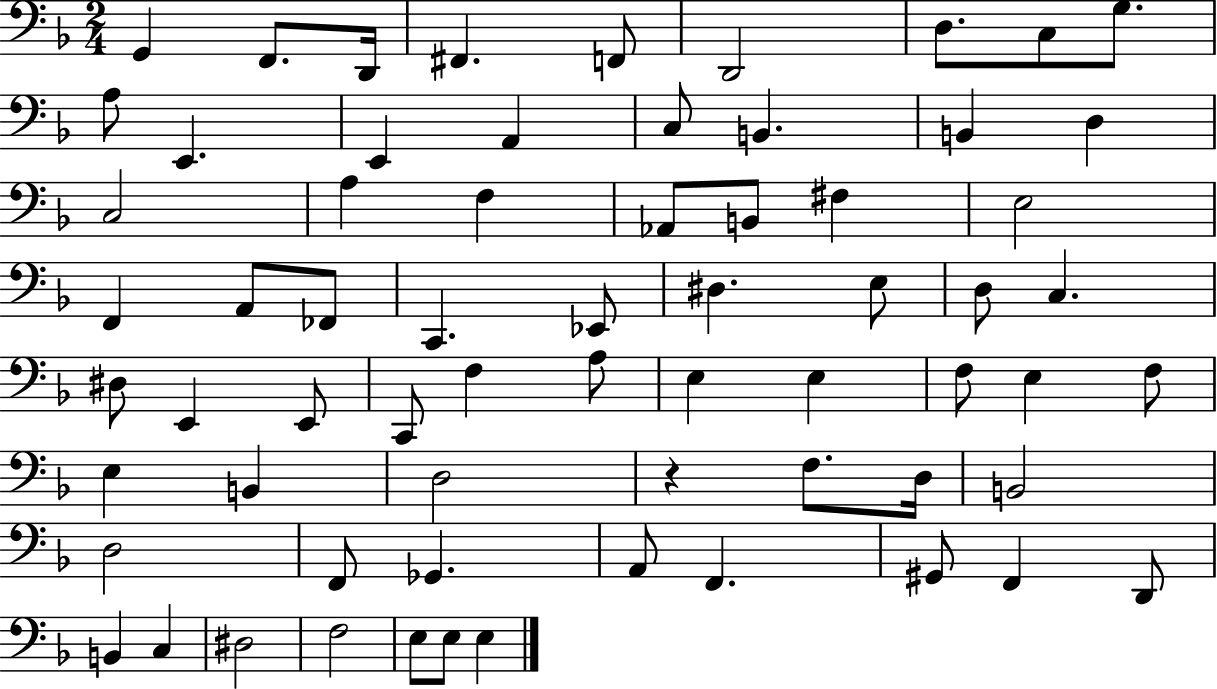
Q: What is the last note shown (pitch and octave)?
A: E3